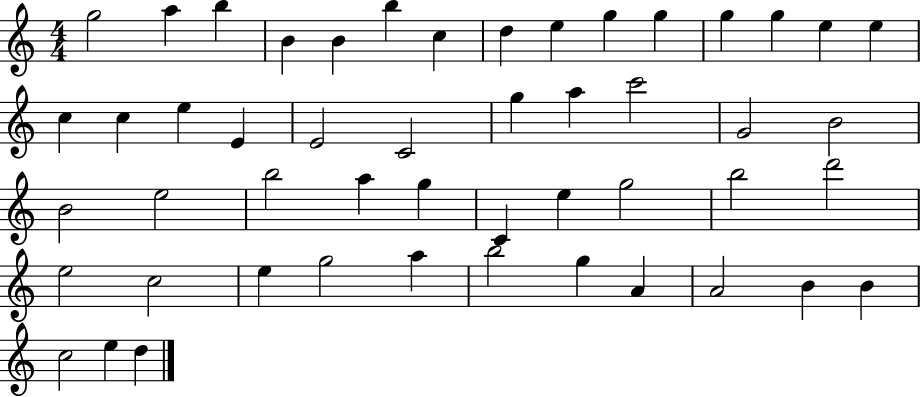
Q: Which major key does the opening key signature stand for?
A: C major